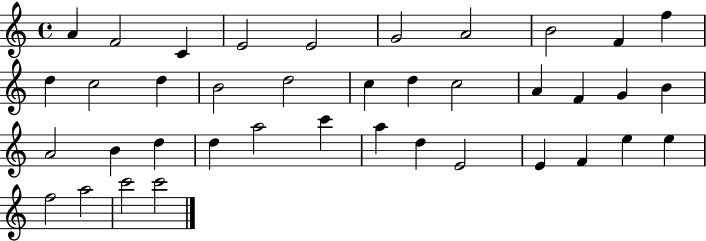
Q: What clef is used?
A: treble